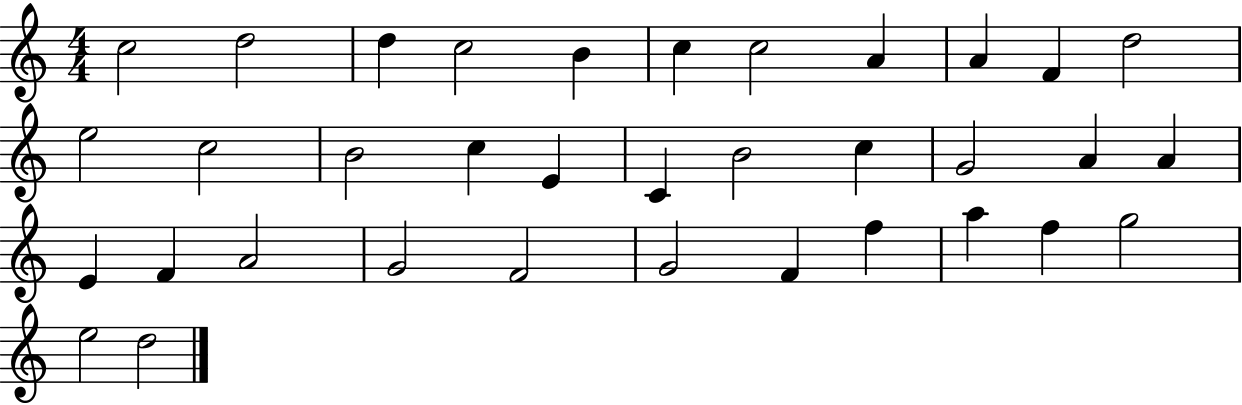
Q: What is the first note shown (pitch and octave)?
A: C5